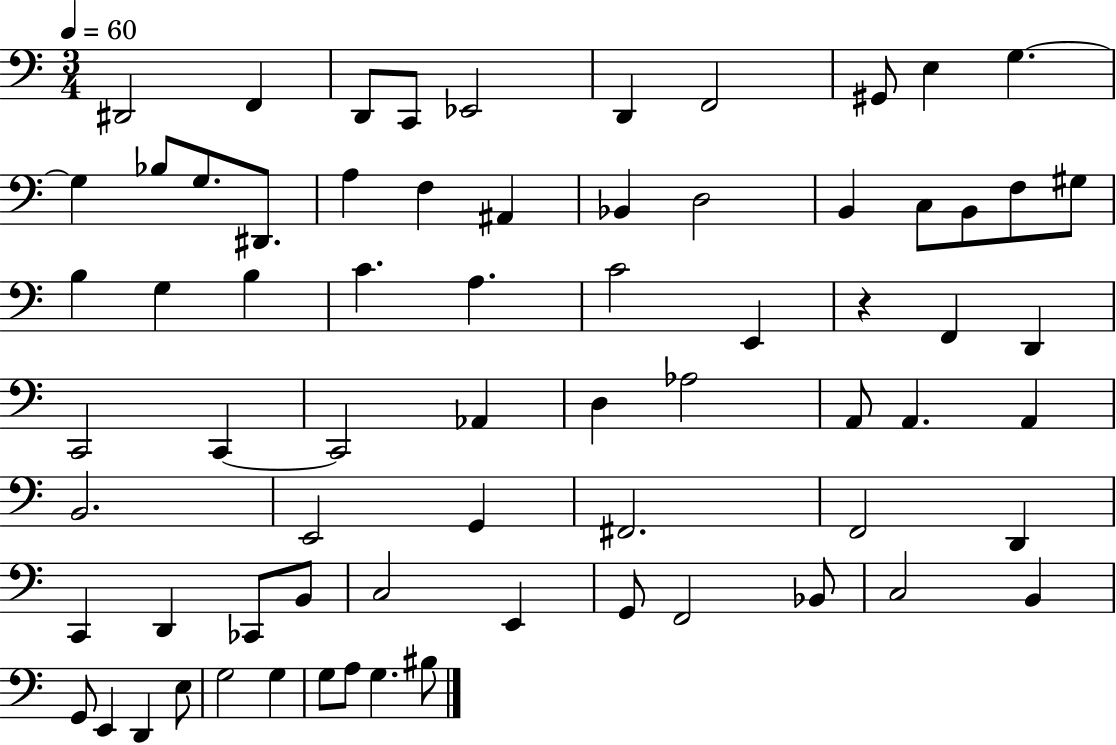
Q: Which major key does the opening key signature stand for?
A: C major